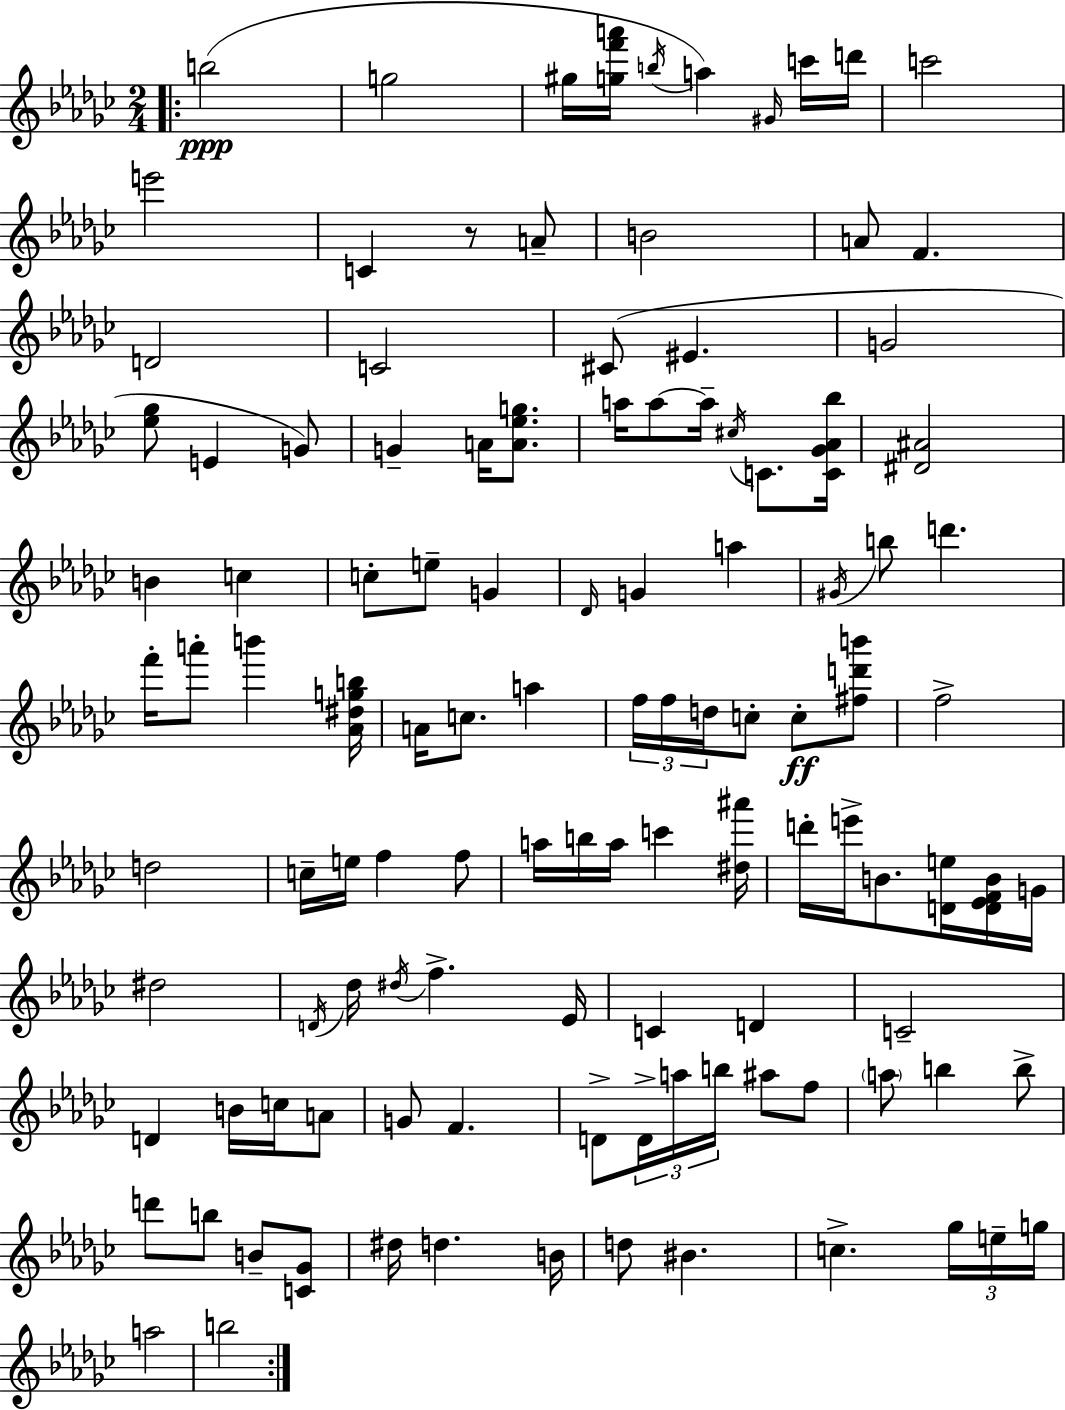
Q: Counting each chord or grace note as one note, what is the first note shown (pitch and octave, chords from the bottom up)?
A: B5